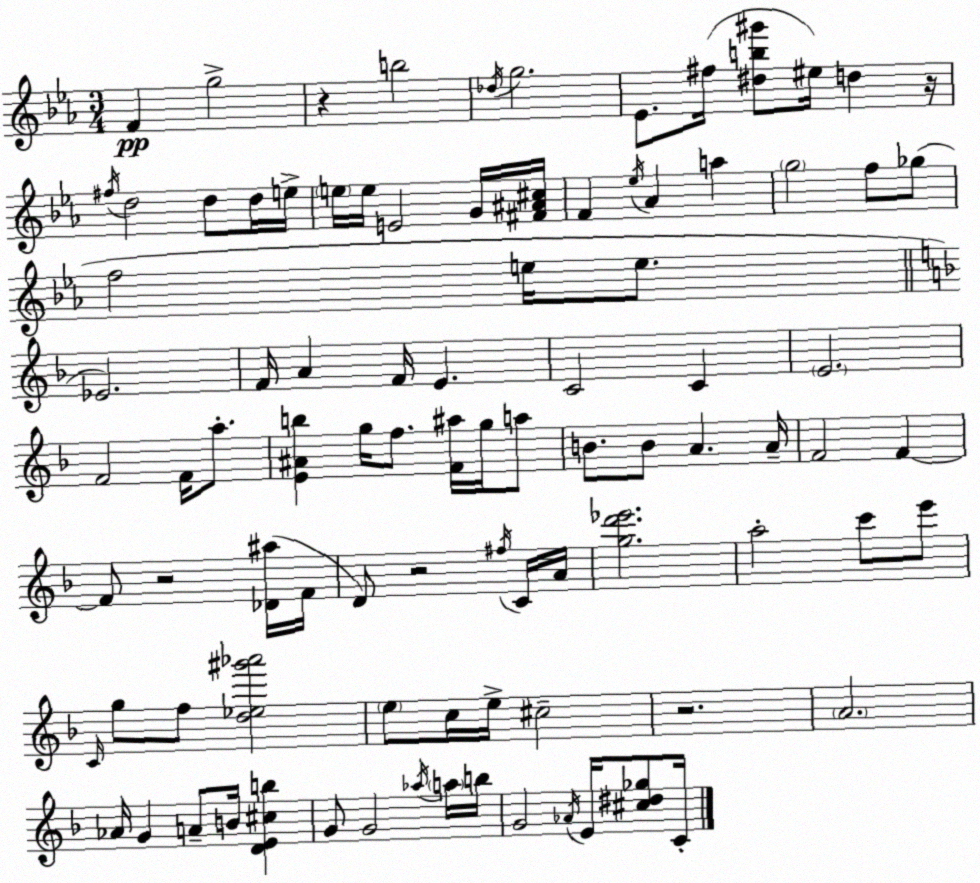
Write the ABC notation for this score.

X:1
T:
M:3/4
L:1/8
K:Cm
!pp!F2 !accent!g4 | z2 =b4 | {/_d/2} g6 | E3/2 (^f/2 [^d=b^g'] ^e/2) =d2 z/2 |
{/^f/2} d4 d d/2 !accent!=e/2 | =e/2 =e/2 =E4 G/2 [^F^A^c]/2 | F2 {/e/2} A2 =a2 | g4 f (_g |
f4 =e/2 =e3/2 ||
K:F
_E6) | F/2 A2 F/2 E3 | C4 C2 | E6 |
F4 F/2 .a3/2 | [E^A=b]2 g/2 f3/2 [F^a]/2 g/2 =a | =B3/2 =B A3 !tenuto!A/2 | F4 F2- |
F z4 ([_D^a]/2 F/2 | D) z4 {/^f/2} C/2 A/2 | [gd'_e']6 | .a4 c' e' |
{C/2} g f [d_e^g'_a']4 | e c/2 !accent!e/2 !tenuto!^c4 | z6 | A6 |
_A/2 G2 !tenuto!=A =B/2 [DE^c=b]2 | G G4 {/_a/2} =a/2 =b/2 | G4 {/_A/2} E/2 [^c^d_g] .=C/2 |]